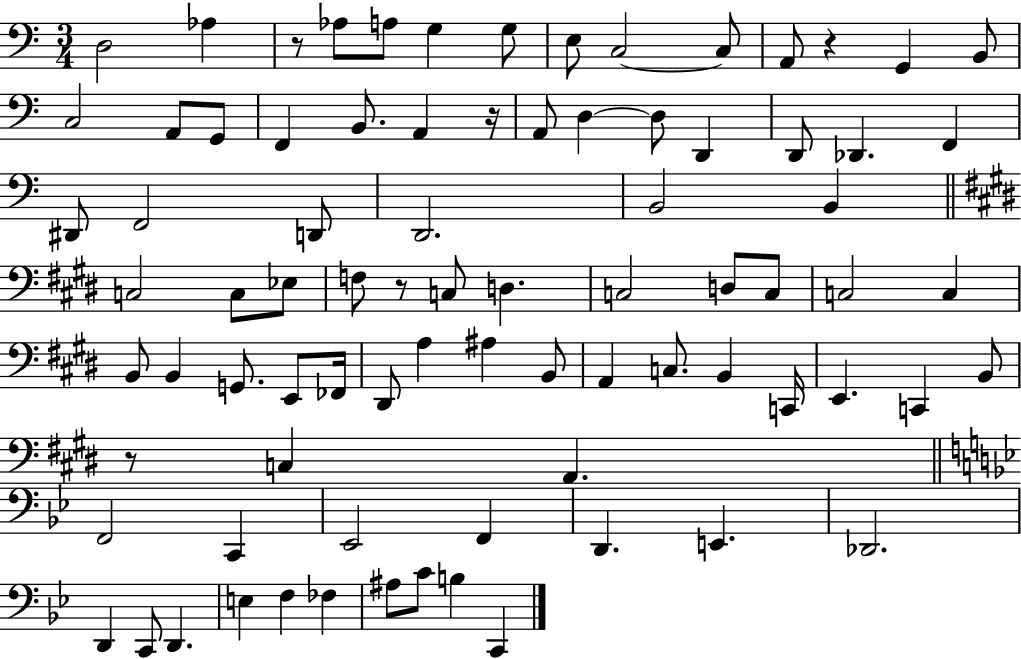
D3/h Ab3/q R/e Ab3/e A3/e G3/q G3/e E3/e C3/h C3/e A2/e R/q G2/q B2/e C3/h A2/e G2/e F2/q B2/e. A2/q R/s A2/e D3/q D3/e D2/q D2/e Db2/q. F2/q D#2/e F2/h D2/e D2/h. B2/h B2/q C3/h C3/e Eb3/e F3/e R/e C3/e D3/q. C3/h D3/e C3/e C3/h C3/q B2/e B2/q G2/e. E2/e Fb2/s D#2/e A3/q A#3/q B2/e A2/q C3/e. B2/q C2/s E2/q. C2/q B2/e R/e C3/q A2/q. F2/h C2/q Eb2/h F2/q D2/q. E2/q. Db2/h. D2/q C2/e D2/q. E3/q F3/q Fb3/q A#3/e C4/e B3/q C2/q